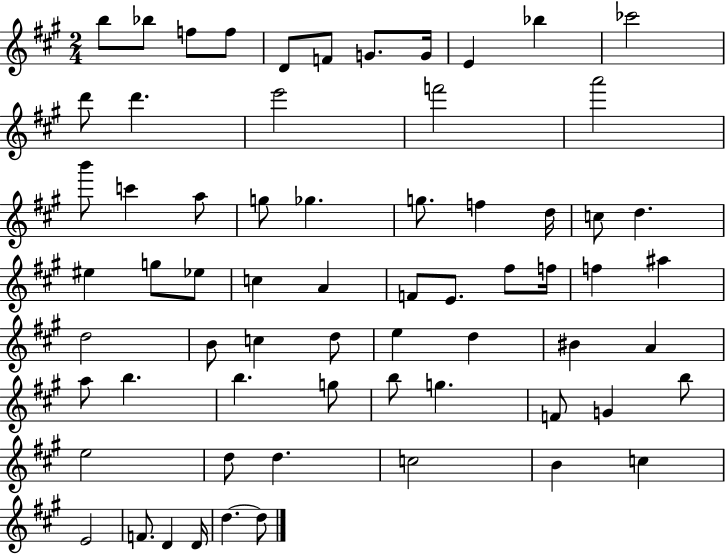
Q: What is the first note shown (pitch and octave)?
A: B5